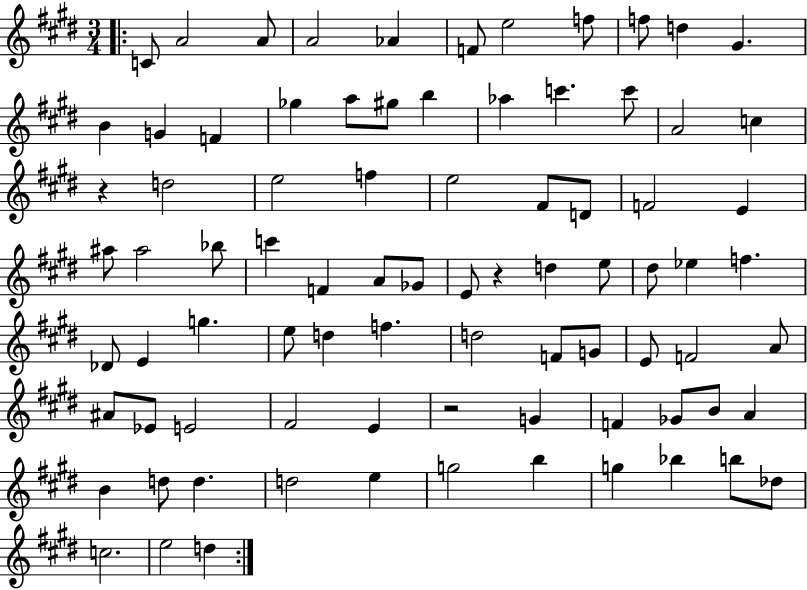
{
  \clef treble
  \numericTimeSignature
  \time 3/4
  \key e \major
  \repeat volta 2 { \bar ".|:" c'8 a'2 a'8 | a'2 aes'4 | f'8 e''2 f''8 | f''8 d''4 gis'4. | \break b'4 g'4 f'4 | ges''4 a''8 gis''8 b''4 | aes''4 c'''4. c'''8 | a'2 c''4 | \break r4 d''2 | e''2 f''4 | e''2 fis'8 d'8 | f'2 e'4 | \break ais''8 ais''2 bes''8 | c'''4 f'4 a'8 ges'8 | e'8 r4 d''4 e''8 | dis''8 ees''4 f''4. | \break des'8 e'4 g''4. | e''8 d''4 f''4. | d''2 f'8 g'8 | e'8 f'2 a'8 | \break ais'8 ees'8 e'2 | fis'2 e'4 | r2 g'4 | f'4 ges'8 b'8 a'4 | \break b'4 d''8 d''4. | d''2 e''4 | g''2 b''4 | g''4 bes''4 b''8 des''8 | \break c''2. | e''2 d''4 | }
}